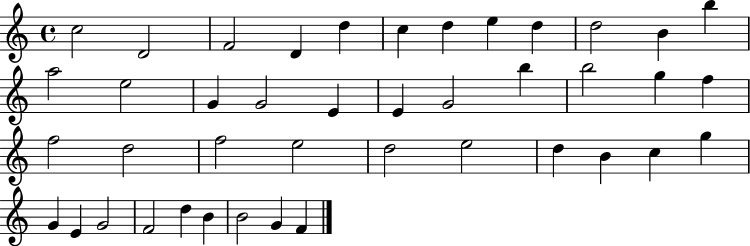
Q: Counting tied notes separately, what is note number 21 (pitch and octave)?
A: B5